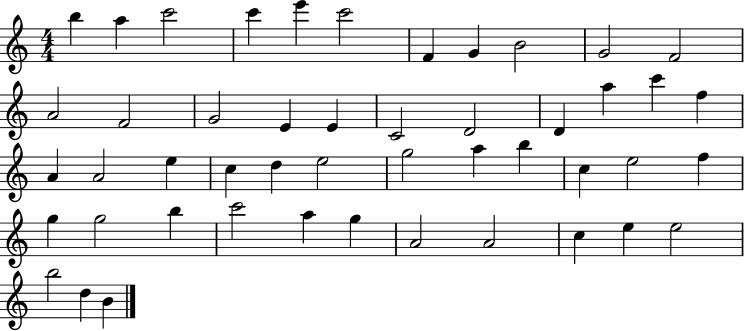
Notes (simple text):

B5/q A5/q C6/h C6/q E6/q C6/h F4/q G4/q B4/h G4/h F4/h A4/h F4/h G4/h E4/q E4/q C4/h D4/h D4/q A5/q C6/q F5/q A4/q A4/h E5/q C5/q D5/q E5/h G5/h A5/q B5/q C5/q E5/h F5/q G5/q G5/h B5/q C6/h A5/q G5/q A4/h A4/h C5/q E5/q E5/h B5/h D5/q B4/q